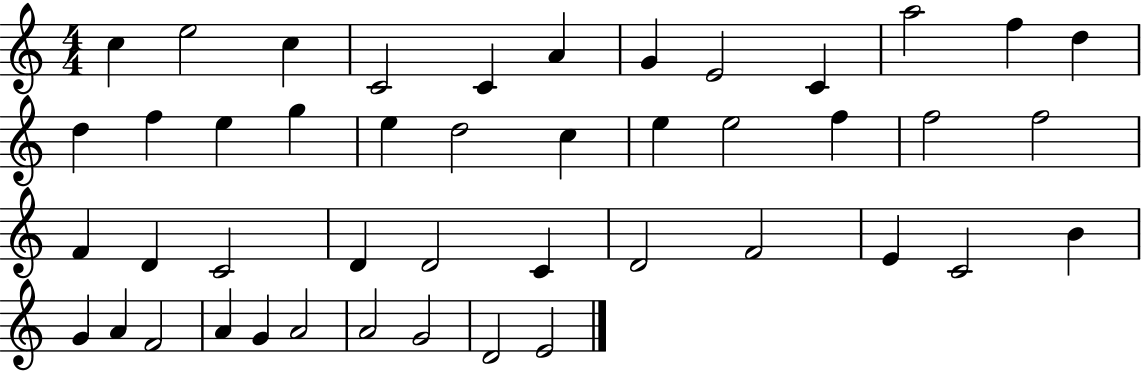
X:1
T:
M:4/4
L:1/8
K:C
c2 e4 c2 | C4 C2 A2 | G2 E4 C2 | a4 f2 d2 |
d2 f2 e2 g2 | e2 d4 c2 | e2 e4 f2 | f4 f4 |
F2 D2 C4 | D2 D4 C2 | D4 F4 | E2 C4 B2 |
G2 A2 F4 | A2 G2 A4 | A4 G4 | D4 E4 |]